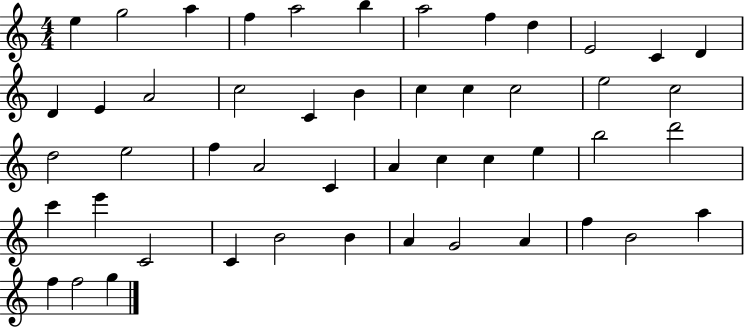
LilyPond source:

{
  \clef treble
  \numericTimeSignature
  \time 4/4
  \key c \major
  e''4 g''2 a''4 | f''4 a''2 b''4 | a''2 f''4 d''4 | e'2 c'4 d'4 | \break d'4 e'4 a'2 | c''2 c'4 b'4 | c''4 c''4 c''2 | e''2 c''2 | \break d''2 e''2 | f''4 a'2 c'4 | a'4 c''4 c''4 e''4 | b''2 d'''2 | \break c'''4 e'''4 c'2 | c'4 b'2 b'4 | a'4 g'2 a'4 | f''4 b'2 a''4 | \break f''4 f''2 g''4 | \bar "|."
}